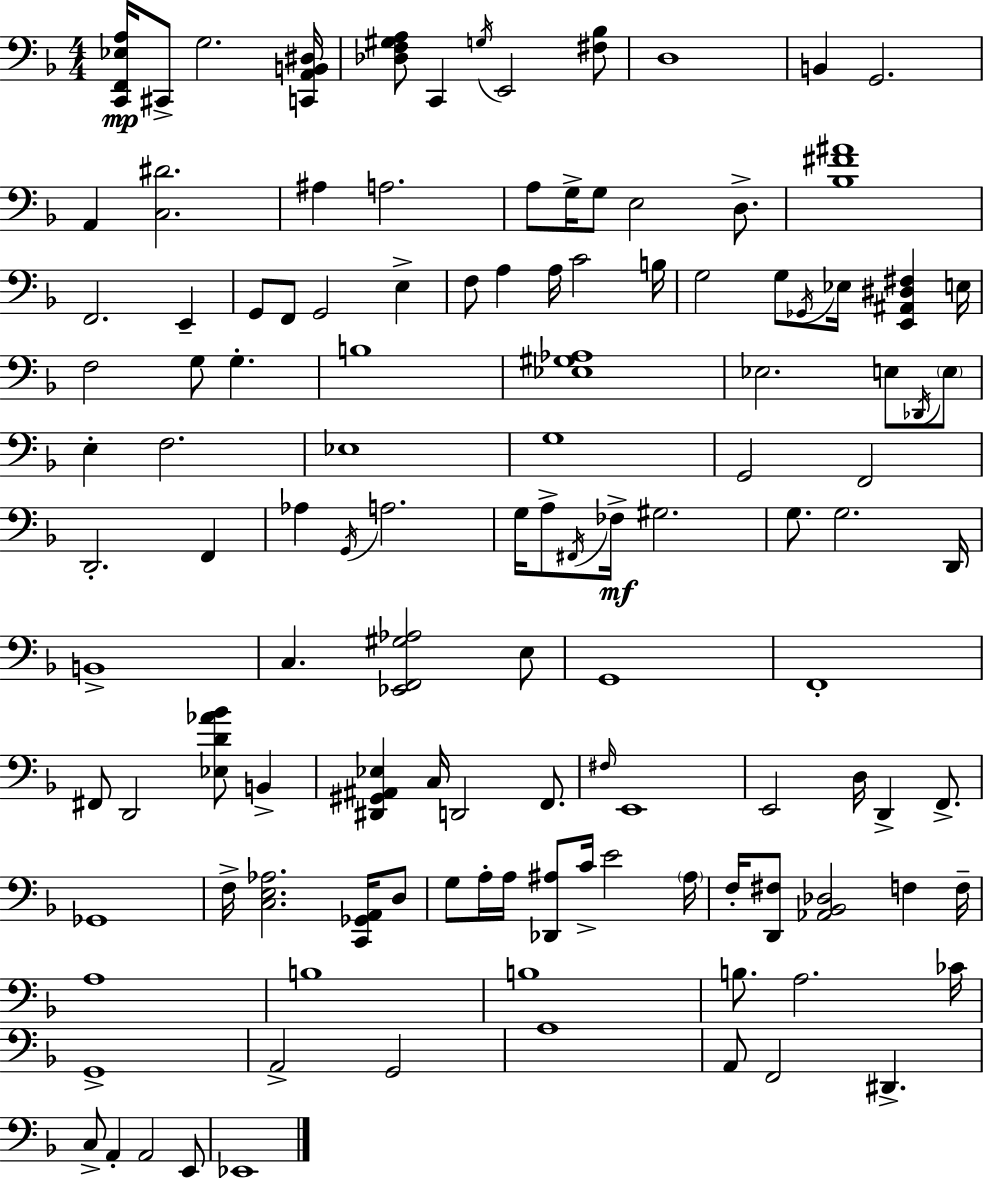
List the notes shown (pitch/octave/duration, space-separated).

[C2,F2,Eb3,A3]/s C#2/e G3/h. [C2,A2,B2,D#3]/s [Db3,F3,G#3,A3]/e C2/q {G3/s} E2/h [F#3,Bb3]/e D3/w B2/q G2/h. A2/q [C3,D#4]/h. A#3/q A3/h. A3/e G3/s G3/e E3/h D3/e. [Bb3,F#4,A#4]/w F2/h. E2/q G2/e F2/e G2/h E3/q F3/e A3/q A3/s C4/h B3/s G3/h G3/e {Gb2/s} Eb3/s [E2,A#2,D#3,F#3]/q E3/s F3/h G3/e G3/q. B3/w [Eb3,G#3,Ab3]/w Eb3/h. E3/e {Db2/s} E3/e E3/q F3/h. Eb3/w G3/w G2/h F2/h D2/h. F2/q Ab3/q {G2/s} A3/h. G3/s A3/e {F#2/s} Fb3/s G#3/h. G3/e. G3/h. D2/s B2/w C3/q. [Eb2,F2,G#3,Ab3]/h E3/e G2/w F2/w F#2/e D2/h [Eb3,D4,Ab4,Bb4]/e B2/q [D#2,G#2,A#2,Eb3]/q C3/s D2/h F2/e. {F#3/s} E2/w E2/h D3/s D2/q F2/e. Gb2/w F3/s [C3,E3,Ab3]/h. [C2,Gb2,A2]/s D3/e G3/e A3/s A3/s [Db2,A#3]/e C4/s E4/h A#3/s F3/s [D2,F#3]/e [Ab2,Bb2,Db3]/h F3/q F3/s A3/w B3/w B3/w B3/e. A3/h. Cb4/s G2/w A2/h G2/h A3/w A2/e F2/h D#2/q. C3/e A2/q A2/h E2/e Eb2/w